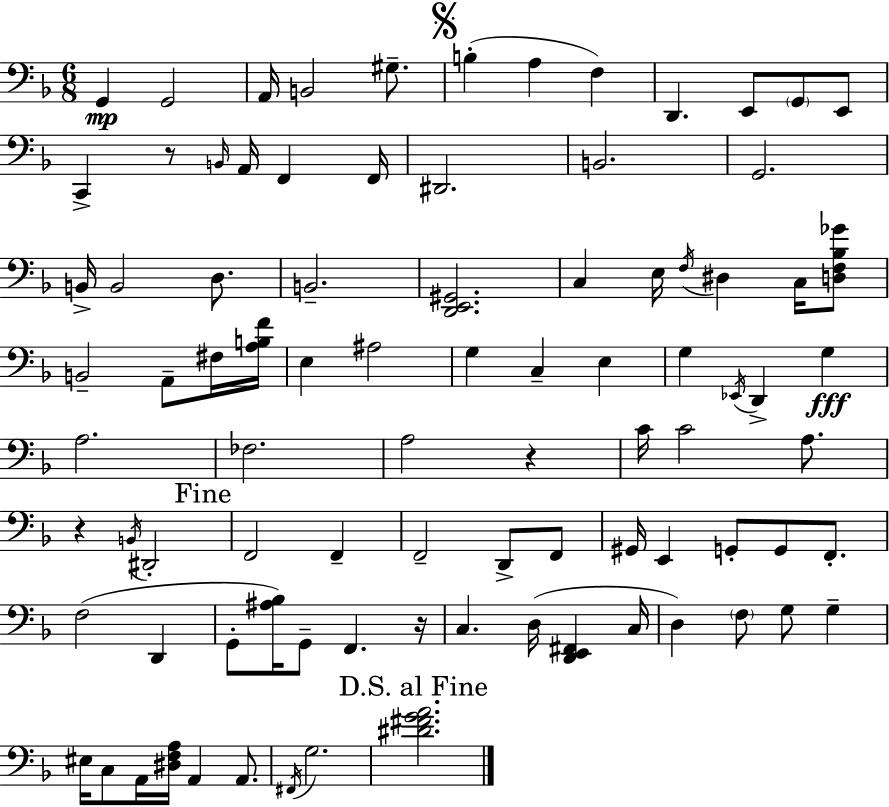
G2/q G2/h A2/s B2/h G#3/e. B3/q A3/q F3/q D2/q. E2/e G2/e E2/e C2/q R/e {B2/s} A2/s F2/q F2/s D#2/h. B2/h. G2/h. B2/s B2/h D3/e. B2/h. [D2,E2,G#2]/h. C3/q E3/s {F3/s} D#3/q C3/s [D3,F3,Bb3,Gb4]/e B2/h A2/e F#3/s [A3,B3,F4]/s E3/q A#3/h G3/q C3/q E3/q G3/q {Eb2/s} D2/q G3/q A3/h. Fb3/h. A3/h R/q C4/s C4/h A3/e. R/q {B2/s} D#2/h F2/h F2/q F2/h D2/e F2/e G#2/s E2/q G2/e G2/e F2/e. F3/h D2/q G2/e [A#3,Bb3]/s G2/e F2/q. R/s C3/q. D3/s [D2,E2,F#2]/q C3/s D3/q F3/e G3/e G3/q E#3/s C3/e A2/s [D#3,F3,A3]/s A2/q A2/e. {F#2/s} G3/h. [D#4,F#4,G4,A4]/h.